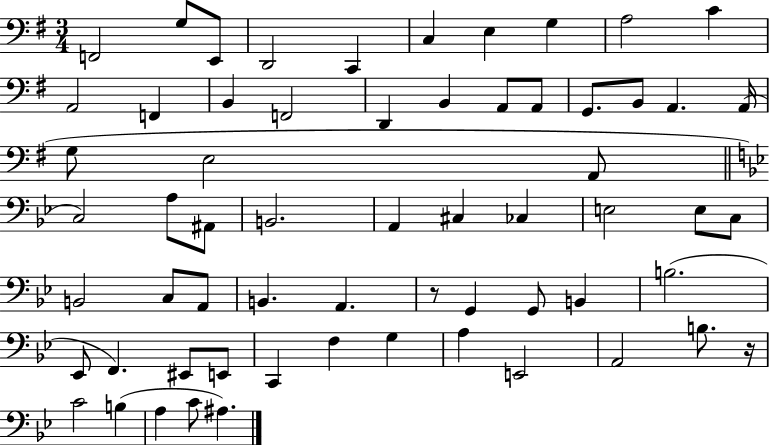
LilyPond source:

{
  \clef bass
  \numericTimeSignature
  \time 3/4
  \key g \major
  f,2 g8 e,8 | d,2 c,4 | c4 e4 g4 | a2 c'4 | \break a,2 f,4 | b,4 f,2 | d,4 b,4 a,8 a,8 | g,8. b,8 a,4. a,16( | \break g8 e2 a,8 | \bar "||" \break \key bes \major c2) a8 ais,8 | b,2. | a,4 cis4 ces4 | e2 e8 c8 | \break b,2 c8 a,8 | b,4. a,4. | r8 g,4 g,8 b,4 | b2.( | \break ees,8 f,4.) eis,8 e,8 | c,4 f4 g4 | a4 e,2 | a,2 b8. r16 | \break c'2 b4( | a4 c'8 ais4.) | \bar "|."
}